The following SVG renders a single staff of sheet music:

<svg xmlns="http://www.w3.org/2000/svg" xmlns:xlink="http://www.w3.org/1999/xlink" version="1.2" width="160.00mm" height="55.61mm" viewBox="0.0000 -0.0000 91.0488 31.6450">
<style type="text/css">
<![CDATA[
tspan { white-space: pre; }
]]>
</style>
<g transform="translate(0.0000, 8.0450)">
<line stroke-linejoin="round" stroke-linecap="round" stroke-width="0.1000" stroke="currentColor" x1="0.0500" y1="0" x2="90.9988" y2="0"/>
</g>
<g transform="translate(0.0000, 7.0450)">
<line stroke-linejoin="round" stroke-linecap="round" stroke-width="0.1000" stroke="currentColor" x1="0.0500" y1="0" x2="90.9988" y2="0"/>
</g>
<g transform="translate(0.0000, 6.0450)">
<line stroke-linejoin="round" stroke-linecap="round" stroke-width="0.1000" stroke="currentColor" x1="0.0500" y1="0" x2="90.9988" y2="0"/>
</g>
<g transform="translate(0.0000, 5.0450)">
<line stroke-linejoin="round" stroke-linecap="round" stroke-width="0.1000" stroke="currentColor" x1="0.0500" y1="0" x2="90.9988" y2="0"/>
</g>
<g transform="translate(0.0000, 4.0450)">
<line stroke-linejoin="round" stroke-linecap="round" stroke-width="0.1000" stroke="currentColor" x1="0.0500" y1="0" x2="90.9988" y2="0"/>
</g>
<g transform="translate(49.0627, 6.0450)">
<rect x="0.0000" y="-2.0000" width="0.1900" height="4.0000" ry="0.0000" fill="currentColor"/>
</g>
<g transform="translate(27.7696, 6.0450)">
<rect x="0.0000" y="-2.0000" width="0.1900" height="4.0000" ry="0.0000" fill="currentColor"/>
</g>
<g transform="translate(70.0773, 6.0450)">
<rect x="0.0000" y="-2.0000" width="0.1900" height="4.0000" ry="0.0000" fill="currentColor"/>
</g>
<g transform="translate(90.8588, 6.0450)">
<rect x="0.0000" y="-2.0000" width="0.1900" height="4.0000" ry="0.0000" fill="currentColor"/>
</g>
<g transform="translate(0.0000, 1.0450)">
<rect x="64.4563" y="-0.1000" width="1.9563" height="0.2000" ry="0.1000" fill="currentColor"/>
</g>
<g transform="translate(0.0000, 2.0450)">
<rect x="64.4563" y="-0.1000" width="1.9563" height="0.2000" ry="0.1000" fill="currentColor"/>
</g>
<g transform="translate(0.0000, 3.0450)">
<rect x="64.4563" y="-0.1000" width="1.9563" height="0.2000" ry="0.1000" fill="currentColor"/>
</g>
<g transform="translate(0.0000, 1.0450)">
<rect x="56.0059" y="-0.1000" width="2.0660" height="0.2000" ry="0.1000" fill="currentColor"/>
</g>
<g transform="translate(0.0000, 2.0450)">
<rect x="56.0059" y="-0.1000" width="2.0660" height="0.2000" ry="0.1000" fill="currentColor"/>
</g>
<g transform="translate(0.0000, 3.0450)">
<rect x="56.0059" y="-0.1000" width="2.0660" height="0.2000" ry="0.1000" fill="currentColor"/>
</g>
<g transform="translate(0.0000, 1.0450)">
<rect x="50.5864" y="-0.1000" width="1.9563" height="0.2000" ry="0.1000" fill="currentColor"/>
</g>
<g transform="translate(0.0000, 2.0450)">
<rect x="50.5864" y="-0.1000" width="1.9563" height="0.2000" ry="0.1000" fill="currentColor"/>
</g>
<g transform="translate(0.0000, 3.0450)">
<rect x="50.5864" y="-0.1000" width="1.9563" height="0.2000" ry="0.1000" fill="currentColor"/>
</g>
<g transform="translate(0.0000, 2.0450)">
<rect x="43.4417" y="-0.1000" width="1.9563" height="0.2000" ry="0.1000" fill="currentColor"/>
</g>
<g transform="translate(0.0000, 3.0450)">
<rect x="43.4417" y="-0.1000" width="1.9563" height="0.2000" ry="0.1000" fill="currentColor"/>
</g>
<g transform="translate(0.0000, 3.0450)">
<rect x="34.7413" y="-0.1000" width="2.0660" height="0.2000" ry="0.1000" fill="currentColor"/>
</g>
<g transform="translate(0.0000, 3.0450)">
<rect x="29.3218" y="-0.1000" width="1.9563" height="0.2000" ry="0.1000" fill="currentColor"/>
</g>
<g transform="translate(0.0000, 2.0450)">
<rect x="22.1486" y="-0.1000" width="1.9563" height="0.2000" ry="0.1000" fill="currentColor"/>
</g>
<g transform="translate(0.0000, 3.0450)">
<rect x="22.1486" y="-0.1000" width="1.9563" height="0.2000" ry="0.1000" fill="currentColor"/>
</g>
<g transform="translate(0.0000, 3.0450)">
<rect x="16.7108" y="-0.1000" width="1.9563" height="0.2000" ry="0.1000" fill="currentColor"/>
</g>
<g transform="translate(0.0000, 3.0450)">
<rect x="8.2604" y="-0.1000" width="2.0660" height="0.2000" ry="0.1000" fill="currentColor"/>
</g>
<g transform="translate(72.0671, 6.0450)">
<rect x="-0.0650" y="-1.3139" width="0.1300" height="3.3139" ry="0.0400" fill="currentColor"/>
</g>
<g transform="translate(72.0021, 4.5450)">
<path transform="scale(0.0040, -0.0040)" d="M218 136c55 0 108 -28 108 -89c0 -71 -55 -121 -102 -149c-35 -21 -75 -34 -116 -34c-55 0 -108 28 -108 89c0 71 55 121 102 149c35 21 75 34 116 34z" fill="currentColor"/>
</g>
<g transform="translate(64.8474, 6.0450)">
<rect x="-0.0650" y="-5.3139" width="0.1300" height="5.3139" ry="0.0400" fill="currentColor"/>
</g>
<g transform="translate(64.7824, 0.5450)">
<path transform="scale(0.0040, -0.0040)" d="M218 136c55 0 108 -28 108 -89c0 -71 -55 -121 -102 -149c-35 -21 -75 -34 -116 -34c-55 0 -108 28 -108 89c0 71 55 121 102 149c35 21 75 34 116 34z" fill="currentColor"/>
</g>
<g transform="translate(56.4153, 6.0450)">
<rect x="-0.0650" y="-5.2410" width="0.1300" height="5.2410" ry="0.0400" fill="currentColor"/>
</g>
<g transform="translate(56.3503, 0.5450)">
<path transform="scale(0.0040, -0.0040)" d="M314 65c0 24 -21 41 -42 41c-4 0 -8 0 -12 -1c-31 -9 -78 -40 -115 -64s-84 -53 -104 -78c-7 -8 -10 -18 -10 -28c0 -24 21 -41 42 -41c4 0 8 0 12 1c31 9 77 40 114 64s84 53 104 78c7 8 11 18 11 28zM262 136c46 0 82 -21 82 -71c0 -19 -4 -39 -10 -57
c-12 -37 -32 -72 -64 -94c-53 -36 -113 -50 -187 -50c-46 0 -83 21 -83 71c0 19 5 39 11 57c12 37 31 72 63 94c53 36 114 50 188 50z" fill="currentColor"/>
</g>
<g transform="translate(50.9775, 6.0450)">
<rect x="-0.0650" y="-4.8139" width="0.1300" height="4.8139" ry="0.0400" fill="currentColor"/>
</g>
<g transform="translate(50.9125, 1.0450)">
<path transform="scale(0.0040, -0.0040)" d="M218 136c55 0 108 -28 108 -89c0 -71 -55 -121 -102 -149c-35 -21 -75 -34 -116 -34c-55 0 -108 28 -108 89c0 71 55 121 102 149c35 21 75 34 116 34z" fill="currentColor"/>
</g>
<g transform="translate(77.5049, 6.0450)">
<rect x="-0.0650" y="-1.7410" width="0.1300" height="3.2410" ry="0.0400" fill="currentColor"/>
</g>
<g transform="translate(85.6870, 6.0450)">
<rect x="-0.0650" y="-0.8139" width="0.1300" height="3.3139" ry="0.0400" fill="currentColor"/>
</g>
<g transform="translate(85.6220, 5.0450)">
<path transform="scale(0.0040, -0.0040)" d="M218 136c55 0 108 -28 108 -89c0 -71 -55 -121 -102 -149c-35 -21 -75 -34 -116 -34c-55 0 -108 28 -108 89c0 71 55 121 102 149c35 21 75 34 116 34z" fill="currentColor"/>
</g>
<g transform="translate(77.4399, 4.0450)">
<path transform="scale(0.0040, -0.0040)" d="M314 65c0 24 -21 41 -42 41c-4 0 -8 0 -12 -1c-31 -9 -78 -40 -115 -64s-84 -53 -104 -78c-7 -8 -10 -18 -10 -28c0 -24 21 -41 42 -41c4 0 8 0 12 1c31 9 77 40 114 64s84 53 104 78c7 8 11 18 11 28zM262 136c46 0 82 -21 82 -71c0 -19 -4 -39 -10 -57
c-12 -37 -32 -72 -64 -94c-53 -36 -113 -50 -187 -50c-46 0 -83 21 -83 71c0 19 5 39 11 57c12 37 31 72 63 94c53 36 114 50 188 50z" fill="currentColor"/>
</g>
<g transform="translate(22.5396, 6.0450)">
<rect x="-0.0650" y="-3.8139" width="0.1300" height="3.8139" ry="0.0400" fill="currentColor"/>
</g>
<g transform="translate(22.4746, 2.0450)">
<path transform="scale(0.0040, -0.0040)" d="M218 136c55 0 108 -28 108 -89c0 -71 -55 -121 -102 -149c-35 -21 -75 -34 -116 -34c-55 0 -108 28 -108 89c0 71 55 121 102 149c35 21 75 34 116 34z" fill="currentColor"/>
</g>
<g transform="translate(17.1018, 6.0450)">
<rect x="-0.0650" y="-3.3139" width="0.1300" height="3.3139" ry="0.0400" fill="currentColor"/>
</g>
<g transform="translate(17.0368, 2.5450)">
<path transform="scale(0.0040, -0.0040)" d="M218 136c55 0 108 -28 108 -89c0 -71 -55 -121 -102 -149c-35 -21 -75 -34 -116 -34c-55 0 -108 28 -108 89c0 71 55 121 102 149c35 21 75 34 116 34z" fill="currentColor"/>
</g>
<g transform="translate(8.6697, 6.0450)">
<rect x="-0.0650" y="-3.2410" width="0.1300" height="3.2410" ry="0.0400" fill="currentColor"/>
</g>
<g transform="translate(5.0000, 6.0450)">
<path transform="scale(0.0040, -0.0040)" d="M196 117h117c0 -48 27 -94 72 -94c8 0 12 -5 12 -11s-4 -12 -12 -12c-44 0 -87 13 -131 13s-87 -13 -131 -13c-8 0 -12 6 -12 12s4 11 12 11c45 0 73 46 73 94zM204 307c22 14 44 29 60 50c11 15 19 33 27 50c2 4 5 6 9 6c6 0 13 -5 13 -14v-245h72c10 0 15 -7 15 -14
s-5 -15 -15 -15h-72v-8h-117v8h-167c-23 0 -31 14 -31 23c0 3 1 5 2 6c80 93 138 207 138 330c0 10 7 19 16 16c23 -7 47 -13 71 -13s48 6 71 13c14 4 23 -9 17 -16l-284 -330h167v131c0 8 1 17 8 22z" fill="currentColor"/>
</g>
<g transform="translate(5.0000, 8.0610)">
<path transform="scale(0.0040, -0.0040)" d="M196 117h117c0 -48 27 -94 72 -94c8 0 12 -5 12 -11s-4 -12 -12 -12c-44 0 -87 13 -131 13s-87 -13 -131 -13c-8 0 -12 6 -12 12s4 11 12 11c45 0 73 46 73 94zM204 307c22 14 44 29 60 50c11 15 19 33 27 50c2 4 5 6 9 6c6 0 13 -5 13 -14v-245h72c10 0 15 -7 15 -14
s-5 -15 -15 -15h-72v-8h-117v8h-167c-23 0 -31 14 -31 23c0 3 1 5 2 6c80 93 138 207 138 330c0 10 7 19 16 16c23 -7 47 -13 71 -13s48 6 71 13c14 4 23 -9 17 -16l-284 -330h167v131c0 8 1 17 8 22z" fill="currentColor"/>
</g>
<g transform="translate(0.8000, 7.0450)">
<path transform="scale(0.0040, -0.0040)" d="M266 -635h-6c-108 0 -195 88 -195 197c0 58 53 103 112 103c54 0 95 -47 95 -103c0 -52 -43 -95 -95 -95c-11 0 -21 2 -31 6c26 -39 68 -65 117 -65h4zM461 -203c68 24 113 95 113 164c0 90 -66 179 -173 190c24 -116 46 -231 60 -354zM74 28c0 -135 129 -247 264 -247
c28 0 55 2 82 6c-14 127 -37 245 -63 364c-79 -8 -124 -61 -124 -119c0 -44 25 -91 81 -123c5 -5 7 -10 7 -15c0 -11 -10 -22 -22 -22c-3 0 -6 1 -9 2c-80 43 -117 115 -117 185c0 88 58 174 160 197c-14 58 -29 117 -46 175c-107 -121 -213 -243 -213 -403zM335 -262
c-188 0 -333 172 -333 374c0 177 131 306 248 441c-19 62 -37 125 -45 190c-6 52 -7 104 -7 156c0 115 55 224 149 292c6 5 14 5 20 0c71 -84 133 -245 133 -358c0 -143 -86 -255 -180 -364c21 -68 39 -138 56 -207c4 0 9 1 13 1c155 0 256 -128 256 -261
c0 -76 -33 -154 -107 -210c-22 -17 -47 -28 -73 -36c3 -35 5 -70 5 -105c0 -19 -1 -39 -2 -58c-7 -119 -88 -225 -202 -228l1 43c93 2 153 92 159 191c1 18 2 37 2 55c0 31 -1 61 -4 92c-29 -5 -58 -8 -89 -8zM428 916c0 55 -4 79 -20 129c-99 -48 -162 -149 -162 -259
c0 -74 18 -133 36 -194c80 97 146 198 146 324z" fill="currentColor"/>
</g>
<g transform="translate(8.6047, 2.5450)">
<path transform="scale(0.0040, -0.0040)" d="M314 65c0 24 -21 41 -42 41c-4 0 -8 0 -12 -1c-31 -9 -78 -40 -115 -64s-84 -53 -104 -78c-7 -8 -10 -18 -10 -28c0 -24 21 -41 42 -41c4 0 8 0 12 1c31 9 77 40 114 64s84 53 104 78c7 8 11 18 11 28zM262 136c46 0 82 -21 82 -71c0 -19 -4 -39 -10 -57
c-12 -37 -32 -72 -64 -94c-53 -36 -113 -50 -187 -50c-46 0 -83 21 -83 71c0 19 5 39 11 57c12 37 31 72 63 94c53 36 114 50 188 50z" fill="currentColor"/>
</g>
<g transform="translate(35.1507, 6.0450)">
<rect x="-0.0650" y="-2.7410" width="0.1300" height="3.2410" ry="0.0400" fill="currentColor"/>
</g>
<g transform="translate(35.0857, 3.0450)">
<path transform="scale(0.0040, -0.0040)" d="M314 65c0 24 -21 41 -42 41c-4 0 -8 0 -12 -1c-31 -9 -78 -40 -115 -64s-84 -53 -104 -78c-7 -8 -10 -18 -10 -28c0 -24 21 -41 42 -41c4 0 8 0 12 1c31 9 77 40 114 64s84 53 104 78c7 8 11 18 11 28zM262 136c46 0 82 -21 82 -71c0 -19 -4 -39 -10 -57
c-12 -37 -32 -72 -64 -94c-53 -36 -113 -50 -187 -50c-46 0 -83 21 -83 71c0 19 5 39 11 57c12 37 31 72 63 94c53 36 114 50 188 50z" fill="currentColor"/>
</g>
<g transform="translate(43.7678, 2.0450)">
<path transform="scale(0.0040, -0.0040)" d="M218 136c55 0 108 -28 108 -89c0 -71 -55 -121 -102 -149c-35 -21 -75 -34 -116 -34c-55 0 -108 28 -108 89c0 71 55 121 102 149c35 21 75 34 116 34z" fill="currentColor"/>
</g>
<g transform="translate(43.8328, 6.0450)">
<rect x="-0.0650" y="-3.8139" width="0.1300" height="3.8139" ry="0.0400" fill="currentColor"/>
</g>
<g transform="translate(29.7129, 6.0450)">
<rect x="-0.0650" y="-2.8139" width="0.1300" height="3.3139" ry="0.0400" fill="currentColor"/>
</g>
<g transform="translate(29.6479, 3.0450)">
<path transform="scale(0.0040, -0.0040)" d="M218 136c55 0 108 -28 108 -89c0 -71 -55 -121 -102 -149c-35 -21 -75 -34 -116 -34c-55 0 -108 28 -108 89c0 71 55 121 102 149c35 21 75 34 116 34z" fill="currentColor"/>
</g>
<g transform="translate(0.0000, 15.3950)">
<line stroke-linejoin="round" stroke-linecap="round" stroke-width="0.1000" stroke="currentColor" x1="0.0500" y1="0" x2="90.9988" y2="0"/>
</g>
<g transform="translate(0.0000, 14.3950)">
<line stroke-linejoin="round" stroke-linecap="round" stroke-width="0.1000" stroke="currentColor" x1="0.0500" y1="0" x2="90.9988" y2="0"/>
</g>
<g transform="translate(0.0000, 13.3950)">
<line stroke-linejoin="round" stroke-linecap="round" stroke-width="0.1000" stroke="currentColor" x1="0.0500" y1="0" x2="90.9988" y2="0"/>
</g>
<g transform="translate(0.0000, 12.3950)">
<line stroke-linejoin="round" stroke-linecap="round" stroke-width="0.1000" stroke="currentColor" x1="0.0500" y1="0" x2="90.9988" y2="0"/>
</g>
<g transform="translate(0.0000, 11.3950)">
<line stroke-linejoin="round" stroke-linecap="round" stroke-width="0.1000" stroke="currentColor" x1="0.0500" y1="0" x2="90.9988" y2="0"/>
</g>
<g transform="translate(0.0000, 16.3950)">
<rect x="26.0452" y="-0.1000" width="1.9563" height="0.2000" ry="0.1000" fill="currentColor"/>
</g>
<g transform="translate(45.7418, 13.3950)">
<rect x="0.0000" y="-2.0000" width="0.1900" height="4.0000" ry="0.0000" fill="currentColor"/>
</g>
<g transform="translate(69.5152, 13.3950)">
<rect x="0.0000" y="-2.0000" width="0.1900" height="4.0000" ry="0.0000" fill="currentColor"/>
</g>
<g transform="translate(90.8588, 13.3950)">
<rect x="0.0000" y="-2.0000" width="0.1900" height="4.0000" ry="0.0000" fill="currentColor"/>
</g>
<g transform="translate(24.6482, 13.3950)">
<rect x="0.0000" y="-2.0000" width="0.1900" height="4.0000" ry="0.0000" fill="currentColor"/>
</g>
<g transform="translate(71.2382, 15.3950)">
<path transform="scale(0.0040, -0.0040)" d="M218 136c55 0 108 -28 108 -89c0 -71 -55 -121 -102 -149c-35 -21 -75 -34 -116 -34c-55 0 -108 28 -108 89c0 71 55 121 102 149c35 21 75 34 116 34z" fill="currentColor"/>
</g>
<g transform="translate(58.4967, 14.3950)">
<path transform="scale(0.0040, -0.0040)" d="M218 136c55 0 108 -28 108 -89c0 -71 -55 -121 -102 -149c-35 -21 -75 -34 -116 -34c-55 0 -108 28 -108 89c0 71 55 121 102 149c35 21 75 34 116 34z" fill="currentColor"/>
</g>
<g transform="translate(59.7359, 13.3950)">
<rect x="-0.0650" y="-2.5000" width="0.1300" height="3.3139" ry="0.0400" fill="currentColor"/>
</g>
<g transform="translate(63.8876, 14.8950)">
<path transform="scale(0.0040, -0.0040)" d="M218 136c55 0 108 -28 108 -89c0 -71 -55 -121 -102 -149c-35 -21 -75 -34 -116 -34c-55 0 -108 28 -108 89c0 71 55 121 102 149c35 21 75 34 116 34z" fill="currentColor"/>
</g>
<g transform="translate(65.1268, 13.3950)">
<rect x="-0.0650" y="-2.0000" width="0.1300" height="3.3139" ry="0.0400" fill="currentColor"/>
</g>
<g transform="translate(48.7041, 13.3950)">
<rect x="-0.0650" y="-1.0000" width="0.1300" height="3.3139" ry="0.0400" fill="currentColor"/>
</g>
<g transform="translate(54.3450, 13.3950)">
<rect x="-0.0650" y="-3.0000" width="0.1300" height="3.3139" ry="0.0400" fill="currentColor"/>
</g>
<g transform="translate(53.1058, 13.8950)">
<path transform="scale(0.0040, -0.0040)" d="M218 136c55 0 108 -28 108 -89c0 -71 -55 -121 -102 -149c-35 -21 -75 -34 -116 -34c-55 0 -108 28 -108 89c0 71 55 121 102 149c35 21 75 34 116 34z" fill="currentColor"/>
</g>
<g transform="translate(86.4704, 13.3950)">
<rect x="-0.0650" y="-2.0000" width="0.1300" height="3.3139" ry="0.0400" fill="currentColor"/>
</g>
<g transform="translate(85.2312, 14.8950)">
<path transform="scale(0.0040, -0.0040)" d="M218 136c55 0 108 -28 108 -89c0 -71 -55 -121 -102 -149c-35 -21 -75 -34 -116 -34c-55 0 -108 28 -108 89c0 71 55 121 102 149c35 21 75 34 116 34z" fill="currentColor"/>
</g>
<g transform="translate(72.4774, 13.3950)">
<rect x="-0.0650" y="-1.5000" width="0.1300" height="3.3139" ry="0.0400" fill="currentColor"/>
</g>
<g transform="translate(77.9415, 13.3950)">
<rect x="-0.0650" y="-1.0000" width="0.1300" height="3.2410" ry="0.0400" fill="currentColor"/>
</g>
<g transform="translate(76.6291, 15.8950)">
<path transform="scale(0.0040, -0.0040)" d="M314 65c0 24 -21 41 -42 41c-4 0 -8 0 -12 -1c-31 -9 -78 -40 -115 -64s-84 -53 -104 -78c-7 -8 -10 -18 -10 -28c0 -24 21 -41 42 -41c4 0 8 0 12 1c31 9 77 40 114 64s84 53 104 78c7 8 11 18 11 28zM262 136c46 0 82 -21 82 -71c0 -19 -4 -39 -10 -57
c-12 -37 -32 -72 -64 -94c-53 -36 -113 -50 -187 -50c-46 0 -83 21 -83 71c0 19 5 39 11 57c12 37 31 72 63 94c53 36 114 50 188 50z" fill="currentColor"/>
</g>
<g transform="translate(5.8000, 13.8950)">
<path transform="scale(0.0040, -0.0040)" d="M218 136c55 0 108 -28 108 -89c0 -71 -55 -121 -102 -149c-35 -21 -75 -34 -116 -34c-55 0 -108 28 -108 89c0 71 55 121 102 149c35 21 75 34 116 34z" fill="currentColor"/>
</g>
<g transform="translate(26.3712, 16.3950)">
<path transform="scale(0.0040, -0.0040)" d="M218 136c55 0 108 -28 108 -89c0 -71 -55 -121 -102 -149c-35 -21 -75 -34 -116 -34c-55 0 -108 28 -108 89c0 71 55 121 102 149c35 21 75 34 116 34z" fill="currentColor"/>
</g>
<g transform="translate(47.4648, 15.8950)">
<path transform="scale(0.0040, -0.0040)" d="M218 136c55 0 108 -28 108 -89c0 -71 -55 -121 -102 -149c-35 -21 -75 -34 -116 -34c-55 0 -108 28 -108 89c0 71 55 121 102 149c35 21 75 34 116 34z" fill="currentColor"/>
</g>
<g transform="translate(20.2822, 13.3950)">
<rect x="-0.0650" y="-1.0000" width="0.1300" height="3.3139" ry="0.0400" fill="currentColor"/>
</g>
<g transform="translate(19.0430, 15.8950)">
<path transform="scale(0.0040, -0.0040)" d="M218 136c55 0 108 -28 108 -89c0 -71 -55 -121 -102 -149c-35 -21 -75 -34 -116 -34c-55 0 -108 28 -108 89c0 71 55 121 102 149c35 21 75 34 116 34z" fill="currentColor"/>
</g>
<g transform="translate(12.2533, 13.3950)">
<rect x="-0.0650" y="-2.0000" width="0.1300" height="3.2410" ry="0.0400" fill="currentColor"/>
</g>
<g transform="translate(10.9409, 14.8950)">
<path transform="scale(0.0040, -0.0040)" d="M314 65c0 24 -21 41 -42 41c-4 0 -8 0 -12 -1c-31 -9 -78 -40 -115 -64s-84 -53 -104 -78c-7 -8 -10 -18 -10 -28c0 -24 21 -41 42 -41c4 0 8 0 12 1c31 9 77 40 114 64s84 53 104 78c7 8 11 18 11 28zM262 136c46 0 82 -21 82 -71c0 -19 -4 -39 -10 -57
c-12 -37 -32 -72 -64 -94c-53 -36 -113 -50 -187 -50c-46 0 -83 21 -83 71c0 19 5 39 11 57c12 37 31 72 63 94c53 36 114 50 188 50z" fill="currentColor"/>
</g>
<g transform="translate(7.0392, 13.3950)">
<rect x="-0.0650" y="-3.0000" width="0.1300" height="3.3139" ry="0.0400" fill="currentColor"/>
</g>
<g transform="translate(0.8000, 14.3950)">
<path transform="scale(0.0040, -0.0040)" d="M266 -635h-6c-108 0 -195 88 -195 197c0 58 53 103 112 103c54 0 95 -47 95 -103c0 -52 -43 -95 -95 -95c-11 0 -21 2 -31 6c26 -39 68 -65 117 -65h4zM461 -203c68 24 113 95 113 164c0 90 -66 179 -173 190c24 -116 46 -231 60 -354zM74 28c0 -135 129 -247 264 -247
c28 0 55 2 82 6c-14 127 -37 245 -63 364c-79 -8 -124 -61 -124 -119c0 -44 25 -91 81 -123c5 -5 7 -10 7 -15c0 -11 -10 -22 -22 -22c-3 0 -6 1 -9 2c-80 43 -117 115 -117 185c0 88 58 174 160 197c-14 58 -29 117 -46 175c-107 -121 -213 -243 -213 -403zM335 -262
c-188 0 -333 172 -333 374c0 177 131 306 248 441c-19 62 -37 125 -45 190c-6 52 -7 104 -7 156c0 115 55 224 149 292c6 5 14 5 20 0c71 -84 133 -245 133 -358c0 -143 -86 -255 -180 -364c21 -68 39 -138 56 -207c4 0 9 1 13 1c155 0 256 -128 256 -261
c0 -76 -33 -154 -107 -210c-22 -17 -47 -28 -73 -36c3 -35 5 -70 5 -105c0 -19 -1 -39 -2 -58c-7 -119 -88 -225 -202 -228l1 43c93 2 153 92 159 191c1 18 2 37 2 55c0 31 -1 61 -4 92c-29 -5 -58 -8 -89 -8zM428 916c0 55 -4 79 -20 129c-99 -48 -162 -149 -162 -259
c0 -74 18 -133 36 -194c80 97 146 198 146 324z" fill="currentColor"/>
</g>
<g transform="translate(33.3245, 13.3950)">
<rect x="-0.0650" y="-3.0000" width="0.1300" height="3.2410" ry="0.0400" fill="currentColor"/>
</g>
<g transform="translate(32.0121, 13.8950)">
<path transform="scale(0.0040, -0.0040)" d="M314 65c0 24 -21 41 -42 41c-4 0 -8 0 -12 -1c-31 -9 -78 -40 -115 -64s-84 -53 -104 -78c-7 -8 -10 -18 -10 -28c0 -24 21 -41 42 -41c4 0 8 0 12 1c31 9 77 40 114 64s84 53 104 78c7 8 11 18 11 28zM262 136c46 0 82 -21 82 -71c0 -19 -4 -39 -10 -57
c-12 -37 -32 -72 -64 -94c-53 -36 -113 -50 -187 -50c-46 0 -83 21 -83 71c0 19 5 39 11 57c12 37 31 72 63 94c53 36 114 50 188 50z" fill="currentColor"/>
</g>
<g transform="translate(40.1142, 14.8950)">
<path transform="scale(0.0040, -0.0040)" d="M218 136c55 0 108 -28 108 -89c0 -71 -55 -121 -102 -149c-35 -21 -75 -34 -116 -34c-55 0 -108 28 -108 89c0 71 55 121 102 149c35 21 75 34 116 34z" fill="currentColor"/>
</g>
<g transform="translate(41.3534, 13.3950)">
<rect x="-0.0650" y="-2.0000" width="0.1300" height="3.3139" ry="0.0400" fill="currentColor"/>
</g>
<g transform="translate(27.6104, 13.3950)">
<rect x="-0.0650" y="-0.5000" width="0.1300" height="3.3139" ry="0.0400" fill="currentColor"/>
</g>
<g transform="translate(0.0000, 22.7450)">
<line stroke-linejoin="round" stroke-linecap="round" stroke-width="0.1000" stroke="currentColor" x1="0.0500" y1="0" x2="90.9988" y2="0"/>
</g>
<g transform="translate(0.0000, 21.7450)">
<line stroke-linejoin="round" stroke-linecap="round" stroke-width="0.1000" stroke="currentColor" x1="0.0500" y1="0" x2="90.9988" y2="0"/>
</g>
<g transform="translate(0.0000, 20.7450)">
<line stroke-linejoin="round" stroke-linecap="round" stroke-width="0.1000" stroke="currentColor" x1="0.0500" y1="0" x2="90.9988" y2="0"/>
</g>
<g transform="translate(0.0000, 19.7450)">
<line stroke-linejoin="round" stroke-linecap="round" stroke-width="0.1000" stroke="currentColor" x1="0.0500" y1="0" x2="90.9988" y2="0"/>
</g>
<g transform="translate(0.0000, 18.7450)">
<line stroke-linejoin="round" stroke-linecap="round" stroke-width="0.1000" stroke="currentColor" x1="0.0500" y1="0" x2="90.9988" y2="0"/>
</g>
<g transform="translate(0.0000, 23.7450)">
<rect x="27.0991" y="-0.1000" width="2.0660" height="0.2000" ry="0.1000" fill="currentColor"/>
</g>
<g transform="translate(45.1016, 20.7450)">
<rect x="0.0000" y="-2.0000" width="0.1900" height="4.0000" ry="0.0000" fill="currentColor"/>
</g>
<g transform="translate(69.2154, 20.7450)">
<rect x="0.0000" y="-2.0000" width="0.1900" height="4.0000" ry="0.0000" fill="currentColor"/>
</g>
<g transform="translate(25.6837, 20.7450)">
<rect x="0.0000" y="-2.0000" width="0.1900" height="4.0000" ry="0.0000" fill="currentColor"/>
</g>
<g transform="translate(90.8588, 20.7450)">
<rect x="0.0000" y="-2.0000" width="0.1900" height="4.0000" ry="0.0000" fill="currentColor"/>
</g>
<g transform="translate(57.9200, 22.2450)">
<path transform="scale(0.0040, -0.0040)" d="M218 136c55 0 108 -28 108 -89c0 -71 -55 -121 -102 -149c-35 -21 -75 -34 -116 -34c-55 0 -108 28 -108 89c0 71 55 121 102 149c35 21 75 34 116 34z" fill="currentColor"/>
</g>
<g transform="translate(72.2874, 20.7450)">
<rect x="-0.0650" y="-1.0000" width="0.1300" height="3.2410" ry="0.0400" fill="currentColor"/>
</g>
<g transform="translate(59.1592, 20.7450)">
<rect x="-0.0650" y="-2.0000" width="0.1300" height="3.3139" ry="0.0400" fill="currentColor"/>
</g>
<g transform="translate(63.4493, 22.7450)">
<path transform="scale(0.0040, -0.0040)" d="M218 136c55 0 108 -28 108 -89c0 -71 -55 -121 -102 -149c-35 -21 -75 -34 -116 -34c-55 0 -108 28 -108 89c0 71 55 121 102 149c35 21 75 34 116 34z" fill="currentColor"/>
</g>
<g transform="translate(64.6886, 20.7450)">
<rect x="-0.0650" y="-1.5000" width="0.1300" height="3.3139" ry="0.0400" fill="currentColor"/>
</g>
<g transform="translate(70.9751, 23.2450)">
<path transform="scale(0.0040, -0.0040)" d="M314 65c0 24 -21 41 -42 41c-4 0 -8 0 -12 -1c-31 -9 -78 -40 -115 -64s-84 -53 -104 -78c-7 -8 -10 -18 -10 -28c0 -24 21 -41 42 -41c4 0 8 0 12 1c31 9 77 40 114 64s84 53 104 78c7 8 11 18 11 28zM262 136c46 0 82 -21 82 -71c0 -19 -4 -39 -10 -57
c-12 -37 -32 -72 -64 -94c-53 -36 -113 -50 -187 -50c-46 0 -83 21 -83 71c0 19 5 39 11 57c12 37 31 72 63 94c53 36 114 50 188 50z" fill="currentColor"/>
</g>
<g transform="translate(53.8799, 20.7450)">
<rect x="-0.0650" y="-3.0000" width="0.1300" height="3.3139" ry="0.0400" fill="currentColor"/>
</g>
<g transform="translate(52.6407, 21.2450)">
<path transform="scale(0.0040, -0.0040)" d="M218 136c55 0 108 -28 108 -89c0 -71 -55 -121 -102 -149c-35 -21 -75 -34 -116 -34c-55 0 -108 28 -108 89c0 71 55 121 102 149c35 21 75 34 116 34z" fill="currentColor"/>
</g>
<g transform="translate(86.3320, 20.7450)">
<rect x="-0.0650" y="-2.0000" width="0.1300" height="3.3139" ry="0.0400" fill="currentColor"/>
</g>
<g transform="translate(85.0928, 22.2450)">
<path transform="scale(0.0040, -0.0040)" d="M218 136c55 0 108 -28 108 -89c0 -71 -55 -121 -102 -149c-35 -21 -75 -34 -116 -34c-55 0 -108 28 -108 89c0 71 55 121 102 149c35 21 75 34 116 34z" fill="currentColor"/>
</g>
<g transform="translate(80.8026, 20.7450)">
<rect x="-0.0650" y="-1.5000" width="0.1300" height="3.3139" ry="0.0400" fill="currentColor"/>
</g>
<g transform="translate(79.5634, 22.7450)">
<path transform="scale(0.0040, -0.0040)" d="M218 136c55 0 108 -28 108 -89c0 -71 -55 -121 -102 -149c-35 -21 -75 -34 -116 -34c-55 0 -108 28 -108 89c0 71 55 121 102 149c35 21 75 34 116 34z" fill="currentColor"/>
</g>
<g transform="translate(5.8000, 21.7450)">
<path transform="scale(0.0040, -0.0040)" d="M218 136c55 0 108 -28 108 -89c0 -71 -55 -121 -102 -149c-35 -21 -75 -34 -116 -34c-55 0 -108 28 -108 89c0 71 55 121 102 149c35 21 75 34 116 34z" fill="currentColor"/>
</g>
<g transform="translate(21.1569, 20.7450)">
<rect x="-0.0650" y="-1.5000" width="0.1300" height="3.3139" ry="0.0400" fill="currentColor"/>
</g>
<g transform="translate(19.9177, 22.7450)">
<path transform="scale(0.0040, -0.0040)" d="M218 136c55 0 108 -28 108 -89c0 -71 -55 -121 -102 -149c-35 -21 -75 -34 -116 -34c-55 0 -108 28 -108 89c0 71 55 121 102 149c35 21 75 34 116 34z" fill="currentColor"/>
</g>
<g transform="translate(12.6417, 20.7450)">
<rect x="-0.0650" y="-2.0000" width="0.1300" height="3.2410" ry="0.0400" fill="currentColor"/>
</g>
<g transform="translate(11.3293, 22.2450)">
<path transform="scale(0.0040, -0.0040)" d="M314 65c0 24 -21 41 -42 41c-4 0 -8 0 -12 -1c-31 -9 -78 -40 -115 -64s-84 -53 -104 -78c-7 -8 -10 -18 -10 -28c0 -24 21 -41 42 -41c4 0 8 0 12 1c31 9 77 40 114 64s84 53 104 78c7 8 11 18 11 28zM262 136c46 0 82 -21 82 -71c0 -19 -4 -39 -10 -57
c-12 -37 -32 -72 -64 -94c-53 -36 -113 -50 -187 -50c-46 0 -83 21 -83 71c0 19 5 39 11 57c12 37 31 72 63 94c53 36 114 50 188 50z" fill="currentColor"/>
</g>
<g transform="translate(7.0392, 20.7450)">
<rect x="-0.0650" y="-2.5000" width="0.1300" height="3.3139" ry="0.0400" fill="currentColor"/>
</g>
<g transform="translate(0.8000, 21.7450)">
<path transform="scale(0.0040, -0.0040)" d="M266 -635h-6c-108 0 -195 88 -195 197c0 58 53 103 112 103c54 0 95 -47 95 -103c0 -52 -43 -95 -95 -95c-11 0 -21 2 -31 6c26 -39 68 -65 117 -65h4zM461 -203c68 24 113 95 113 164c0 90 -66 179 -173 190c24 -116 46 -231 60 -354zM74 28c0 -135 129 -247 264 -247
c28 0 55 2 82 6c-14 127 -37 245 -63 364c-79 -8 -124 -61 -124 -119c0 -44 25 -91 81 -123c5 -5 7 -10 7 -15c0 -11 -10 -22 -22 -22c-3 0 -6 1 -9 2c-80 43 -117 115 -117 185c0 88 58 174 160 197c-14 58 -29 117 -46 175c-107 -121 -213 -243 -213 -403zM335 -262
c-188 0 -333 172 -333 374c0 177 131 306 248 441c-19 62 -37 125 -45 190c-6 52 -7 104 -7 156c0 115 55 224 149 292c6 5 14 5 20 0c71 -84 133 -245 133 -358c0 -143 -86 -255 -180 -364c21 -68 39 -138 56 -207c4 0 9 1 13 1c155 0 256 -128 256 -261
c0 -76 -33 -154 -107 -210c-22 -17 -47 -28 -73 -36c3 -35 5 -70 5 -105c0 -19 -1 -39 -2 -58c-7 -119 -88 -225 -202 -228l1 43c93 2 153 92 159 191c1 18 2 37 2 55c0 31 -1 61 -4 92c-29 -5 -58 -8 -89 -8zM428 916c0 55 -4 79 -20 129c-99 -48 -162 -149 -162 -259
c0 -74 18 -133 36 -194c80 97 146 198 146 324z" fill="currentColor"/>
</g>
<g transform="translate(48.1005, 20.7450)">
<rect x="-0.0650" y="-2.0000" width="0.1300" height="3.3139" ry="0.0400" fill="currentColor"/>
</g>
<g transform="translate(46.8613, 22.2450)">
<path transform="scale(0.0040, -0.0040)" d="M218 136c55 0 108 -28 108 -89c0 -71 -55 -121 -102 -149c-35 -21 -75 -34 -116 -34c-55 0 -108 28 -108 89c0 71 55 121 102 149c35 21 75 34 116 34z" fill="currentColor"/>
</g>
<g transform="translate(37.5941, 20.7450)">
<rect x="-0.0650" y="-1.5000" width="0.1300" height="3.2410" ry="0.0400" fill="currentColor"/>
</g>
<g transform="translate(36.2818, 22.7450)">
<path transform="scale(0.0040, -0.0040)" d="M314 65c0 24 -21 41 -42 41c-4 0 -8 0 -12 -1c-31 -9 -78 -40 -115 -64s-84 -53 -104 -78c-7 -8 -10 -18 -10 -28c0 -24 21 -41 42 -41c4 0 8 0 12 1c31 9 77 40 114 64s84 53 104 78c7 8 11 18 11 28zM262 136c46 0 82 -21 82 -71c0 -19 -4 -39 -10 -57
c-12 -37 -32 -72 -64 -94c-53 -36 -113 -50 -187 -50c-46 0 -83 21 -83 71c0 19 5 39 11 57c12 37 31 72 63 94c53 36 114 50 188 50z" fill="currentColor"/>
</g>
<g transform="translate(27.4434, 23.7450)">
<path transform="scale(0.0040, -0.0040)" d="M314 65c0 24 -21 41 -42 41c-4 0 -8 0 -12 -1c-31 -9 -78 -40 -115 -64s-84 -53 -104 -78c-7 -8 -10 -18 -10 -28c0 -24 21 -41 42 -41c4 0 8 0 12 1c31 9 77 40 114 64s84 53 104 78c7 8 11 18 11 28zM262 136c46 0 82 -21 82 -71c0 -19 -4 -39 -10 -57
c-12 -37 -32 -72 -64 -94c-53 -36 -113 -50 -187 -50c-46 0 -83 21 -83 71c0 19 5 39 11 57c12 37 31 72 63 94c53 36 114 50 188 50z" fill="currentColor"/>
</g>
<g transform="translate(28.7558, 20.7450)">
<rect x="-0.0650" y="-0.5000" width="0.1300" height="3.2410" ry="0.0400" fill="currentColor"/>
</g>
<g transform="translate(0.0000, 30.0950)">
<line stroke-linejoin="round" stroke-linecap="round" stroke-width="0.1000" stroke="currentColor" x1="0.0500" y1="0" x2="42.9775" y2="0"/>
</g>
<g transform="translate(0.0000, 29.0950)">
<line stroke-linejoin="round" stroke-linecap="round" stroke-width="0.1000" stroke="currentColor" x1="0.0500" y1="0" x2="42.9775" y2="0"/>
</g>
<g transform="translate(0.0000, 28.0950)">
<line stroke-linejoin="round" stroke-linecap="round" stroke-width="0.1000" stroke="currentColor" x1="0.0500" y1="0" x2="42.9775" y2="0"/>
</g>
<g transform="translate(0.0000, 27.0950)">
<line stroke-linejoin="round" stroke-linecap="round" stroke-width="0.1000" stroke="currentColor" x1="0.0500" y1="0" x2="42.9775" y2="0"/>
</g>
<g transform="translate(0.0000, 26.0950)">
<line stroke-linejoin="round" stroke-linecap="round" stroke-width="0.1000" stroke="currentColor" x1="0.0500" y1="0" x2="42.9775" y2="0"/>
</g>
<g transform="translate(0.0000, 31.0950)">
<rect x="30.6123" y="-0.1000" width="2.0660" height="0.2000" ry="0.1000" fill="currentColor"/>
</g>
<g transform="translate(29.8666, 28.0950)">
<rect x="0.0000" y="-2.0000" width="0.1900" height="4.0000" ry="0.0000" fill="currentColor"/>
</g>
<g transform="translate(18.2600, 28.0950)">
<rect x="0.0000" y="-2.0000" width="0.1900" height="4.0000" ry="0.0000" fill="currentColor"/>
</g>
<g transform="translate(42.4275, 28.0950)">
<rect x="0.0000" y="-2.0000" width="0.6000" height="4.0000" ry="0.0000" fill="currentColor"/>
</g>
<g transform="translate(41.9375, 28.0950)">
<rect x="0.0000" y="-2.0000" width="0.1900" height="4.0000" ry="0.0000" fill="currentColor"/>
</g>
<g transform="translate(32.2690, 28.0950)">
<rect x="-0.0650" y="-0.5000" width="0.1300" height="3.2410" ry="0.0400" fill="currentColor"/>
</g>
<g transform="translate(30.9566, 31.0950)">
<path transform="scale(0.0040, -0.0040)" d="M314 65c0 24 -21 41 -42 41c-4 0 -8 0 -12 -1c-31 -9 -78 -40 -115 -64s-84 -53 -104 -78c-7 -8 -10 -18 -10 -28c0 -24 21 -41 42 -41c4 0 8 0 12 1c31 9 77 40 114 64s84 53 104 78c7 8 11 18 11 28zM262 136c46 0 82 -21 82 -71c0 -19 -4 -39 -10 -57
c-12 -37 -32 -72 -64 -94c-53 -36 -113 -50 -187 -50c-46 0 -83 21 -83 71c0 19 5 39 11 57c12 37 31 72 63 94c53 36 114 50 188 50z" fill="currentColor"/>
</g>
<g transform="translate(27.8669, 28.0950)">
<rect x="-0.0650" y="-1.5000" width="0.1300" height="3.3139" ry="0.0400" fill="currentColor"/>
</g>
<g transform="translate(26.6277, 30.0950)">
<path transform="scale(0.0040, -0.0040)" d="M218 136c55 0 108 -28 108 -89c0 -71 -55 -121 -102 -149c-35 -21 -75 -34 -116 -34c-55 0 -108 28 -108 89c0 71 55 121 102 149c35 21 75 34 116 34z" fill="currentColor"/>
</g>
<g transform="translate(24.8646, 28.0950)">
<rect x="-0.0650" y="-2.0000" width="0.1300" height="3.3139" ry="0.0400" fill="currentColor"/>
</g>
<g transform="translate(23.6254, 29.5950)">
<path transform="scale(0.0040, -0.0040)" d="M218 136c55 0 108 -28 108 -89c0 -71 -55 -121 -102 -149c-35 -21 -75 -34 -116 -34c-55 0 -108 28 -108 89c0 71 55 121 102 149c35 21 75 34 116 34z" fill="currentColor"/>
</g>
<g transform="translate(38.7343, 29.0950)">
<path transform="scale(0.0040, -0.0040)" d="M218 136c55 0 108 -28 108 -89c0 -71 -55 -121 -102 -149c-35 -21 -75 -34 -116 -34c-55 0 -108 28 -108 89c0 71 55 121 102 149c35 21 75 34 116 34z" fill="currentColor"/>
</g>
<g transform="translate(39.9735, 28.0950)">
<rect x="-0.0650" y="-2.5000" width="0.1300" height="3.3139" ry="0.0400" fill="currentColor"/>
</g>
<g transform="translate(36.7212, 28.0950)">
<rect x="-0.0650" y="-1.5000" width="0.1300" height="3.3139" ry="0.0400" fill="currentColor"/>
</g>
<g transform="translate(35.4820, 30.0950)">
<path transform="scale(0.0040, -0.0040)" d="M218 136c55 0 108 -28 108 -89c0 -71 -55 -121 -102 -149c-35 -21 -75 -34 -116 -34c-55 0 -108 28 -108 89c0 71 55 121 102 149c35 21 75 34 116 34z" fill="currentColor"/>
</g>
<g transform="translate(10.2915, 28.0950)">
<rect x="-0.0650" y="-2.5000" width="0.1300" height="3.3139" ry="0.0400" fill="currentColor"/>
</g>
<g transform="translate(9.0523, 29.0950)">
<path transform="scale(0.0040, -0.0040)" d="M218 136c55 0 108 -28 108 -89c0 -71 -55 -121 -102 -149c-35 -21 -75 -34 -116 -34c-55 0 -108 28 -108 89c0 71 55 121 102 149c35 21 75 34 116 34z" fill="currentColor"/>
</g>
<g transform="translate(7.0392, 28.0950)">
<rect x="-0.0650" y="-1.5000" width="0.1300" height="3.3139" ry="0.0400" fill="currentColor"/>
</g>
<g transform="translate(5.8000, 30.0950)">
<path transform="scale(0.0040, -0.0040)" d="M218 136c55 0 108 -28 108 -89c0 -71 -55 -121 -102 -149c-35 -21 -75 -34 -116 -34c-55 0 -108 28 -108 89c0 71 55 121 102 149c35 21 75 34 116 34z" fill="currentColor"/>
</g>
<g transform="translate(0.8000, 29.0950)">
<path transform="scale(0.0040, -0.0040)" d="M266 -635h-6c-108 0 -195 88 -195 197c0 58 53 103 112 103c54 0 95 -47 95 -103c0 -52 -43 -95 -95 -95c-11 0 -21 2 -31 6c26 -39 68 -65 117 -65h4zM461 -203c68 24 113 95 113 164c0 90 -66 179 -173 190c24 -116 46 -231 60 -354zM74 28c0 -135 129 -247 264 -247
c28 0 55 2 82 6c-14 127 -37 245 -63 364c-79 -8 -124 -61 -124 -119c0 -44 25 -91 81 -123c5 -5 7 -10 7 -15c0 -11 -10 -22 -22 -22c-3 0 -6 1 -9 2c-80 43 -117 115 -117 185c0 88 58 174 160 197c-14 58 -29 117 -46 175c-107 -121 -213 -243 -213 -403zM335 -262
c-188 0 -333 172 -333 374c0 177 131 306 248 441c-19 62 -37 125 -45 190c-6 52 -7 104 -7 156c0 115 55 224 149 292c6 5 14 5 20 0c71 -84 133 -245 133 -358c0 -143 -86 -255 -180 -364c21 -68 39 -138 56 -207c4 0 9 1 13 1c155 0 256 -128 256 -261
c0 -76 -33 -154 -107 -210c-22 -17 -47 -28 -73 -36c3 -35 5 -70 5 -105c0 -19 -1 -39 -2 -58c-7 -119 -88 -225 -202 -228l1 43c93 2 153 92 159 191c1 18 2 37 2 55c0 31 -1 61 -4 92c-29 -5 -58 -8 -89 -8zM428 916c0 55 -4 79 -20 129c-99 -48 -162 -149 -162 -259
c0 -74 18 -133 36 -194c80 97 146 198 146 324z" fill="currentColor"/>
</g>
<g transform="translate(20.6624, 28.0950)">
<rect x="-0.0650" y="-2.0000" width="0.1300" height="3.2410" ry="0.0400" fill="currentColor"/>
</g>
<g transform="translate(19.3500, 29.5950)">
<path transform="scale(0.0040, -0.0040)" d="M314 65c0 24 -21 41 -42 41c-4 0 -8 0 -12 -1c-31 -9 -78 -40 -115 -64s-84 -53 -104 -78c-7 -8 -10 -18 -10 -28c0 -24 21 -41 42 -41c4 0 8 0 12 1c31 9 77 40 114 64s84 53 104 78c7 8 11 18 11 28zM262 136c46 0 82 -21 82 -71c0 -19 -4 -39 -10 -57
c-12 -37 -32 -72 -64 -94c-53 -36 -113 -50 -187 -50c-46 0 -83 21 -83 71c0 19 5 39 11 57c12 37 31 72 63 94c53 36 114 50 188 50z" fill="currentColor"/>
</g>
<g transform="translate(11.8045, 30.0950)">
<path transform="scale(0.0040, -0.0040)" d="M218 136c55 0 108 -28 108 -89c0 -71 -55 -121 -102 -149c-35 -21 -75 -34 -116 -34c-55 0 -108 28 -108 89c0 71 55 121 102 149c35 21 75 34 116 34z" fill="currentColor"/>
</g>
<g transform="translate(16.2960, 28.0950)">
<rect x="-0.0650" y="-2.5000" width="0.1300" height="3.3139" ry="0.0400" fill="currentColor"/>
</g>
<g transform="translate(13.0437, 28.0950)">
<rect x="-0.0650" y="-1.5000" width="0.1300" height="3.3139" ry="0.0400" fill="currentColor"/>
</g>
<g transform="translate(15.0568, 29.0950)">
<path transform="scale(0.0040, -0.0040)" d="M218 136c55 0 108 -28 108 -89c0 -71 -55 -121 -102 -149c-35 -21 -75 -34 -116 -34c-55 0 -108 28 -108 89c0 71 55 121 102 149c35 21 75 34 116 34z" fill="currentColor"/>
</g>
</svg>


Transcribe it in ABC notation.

X:1
T:
M:4/4
L:1/8
K:C
b4 b2 c'2 | a2 a4 c'2 | e'2 f'4 f'2 | e2 f4 d2 |
A2 F4 D2 | C2 A4 F2 | D2 A2 G2 F2 | E2 D4 F2 |
G2 F4 E2 | C4 E4 | F2 A2 F2 E2 | D4 E2 F2 |
E2 G2 E2 G2 | F4 F2 E2 | C4 E2 G2 |]